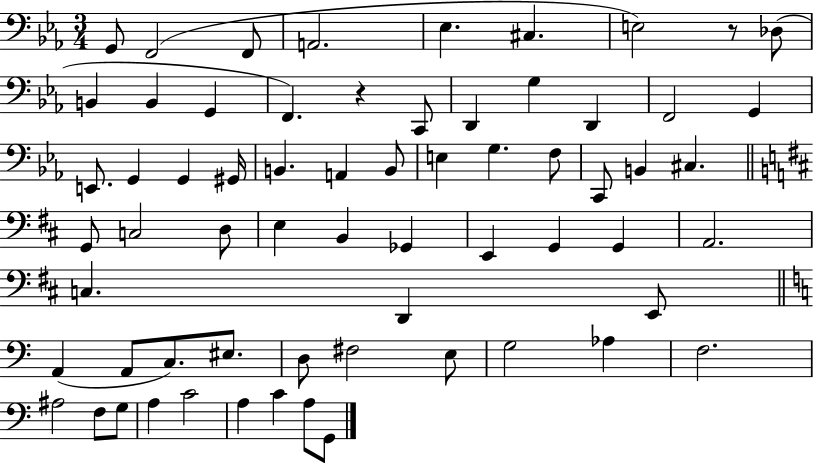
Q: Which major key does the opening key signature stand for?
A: Eb major